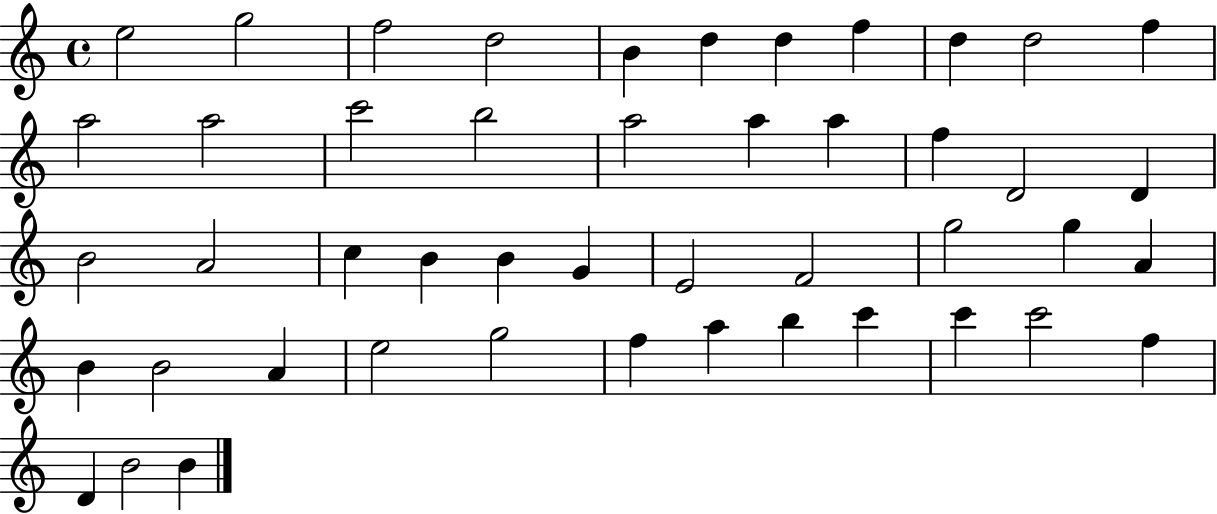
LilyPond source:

{
  \clef treble
  \time 4/4
  \defaultTimeSignature
  \key c \major
  e''2 g''2 | f''2 d''2 | b'4 d''4 d''4 f''4 | d''4 d''2 f''4 | \break a''2 a''2 | c'''2 b''2 | a''2 a''4 a''4 | f''4 d'2 d'4 | \break b'2 a'2 | c''4 b'4 b'4 g'4 | e'2 f'2 | g''2 g''4 a'4 | \break b'4 b'2 a'4 | e''2 g''2 | f''4 a''4 b''4 c'''4 | c'''4 c'''2 f''4 | \break d'4 b'2 b'4 | \bar "|."
}